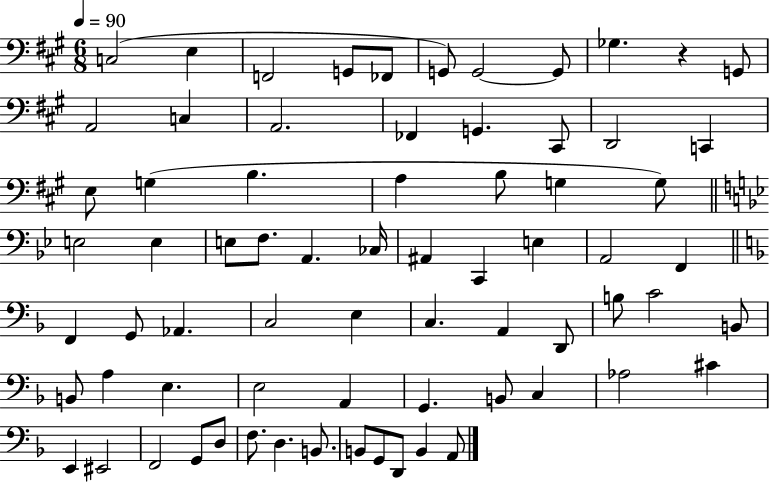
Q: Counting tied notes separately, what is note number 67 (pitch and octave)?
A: G2